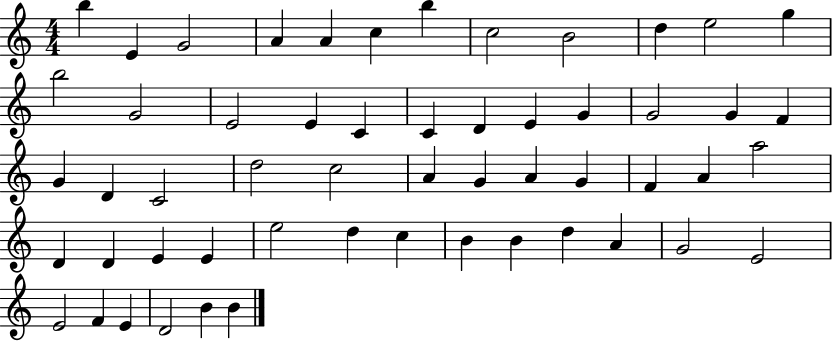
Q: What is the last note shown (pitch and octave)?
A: B4